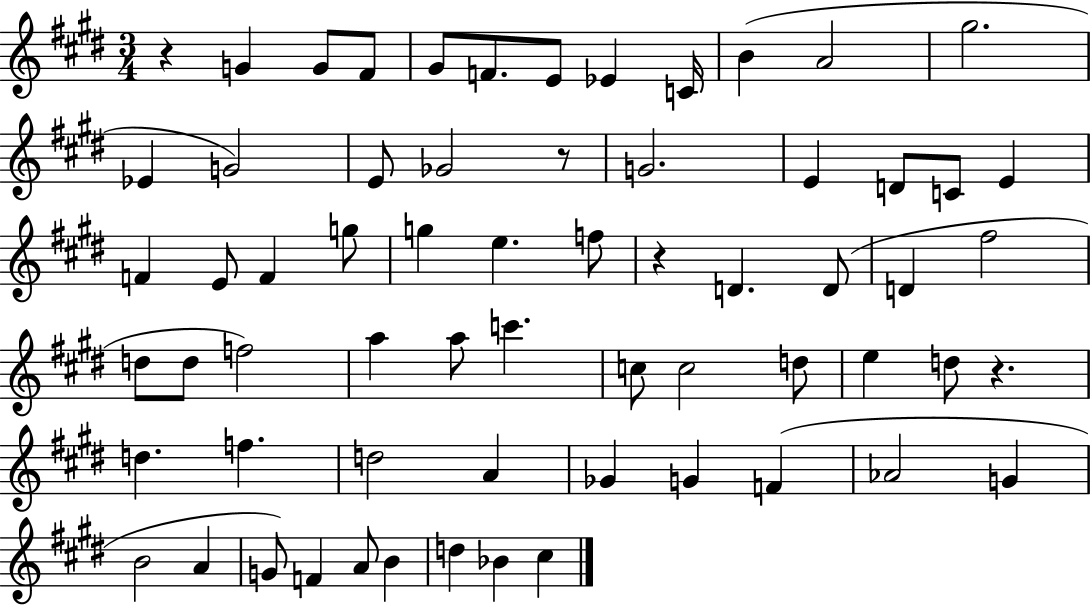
{
  \clef treble
  \numericTimeSignature
  \time 3/4
  \key e \major
  r4 g'4 g'8 fis'8 | gis'8 f'8. e'8 ees'4 c'16 | b'4( a'2 | gis''2. | \break ees'4 g'2) | e'8 ges'2 r8 | g'2. | e'4 d'8 c'8 e'4 | \break f'4 e'8 f'4 g''8 | g''4 e''4. f''8 | r4 d'4. d'8( | d'4 fis''2 | \break d''8 d''8 f''2) | a''4 a''8 c'''4. | c''8 c''2 d''8 | e''4 d''8 r4. | \break d''4. f''4. | d''2 a'4 | ges'4 g'4 f'4( | aes'2 g'4 | \break b'2 a'4 | g'8) f'4 a'8 b'4 | d''4 bes'4 cis''4 | \bar "|."
}